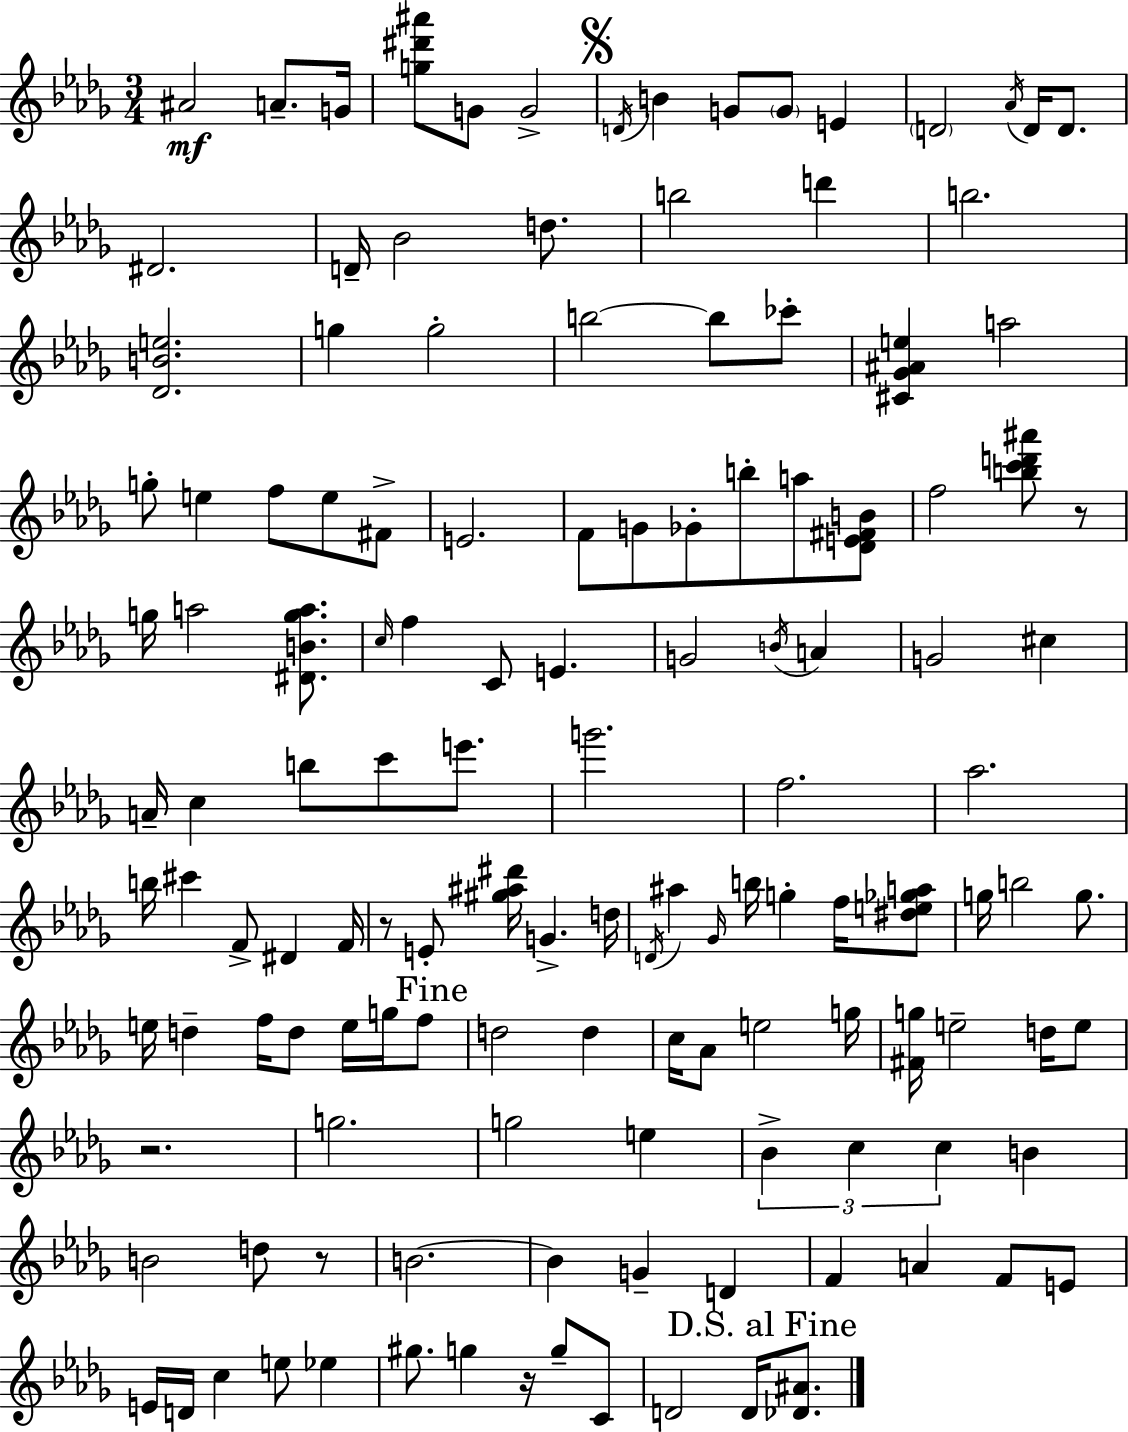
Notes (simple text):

A#4/h A4/e. G4/s [G5,D#6,A#6]/e G4/e G4/h {D4/s} B4/q G4/e G4/e E4/q D4/h {Ab4/s} D4/s D4/e. D#4/h. D4/s Bb4/h D5/e. B5/h D6/q B5/h. [Db4,B4,E5]/h. G5/q G5/h B5/h B5/e Cb6/e [C#4,Gb4,A#4,E5]/q A5/h G5/e E5/q F5/e E5/e F#4/e E4/h. F4/e G4/e Gb4/e B5/e A5/e [Db4,E4,F#4,B4]/e F5/h [B5,C6,D6,A#6]/e R/e G5/s A5/h [D#4,B4,G5,A5]/e. {C5/s} F5/q C4/e E4/q. G4/h {B4/s} A4/q G4/h C#5/q A4/s C5/q B5/e C6/e E6/e. G6/h. F5/h. Ab5/h. B5/s C#6/q F4/e D#4/q F4/s R/e E4/e [G#5,A#5,D#6]/s G4/q. D5/s {D4/s} A#5/q {Gb4/s} B5/s G5/q F5/s [D#5,E5,Gb5,A5]/e G5/s B5/h G5/e. E5/s D5/q F5/s D5/e E5/s G5/s F5/e D5/h D5/q C5/s Ab4/e E5/h G5/s [F#4,G5]/s E5/h D5/s E5/e R/h. G5/h. G5/h E5/q 3(Bb4/q C5/q C5/q) B4/q B4/h D5/e R/e B4/h. B4/q G4/q D4/q F4/q A4/q F4/e E4/e E4/s D4/s C5/q E5/e Eb5/q G#5/e. G5/q R/s G5/e C4/e D4/h D4/s [Db4,A#4]/e.